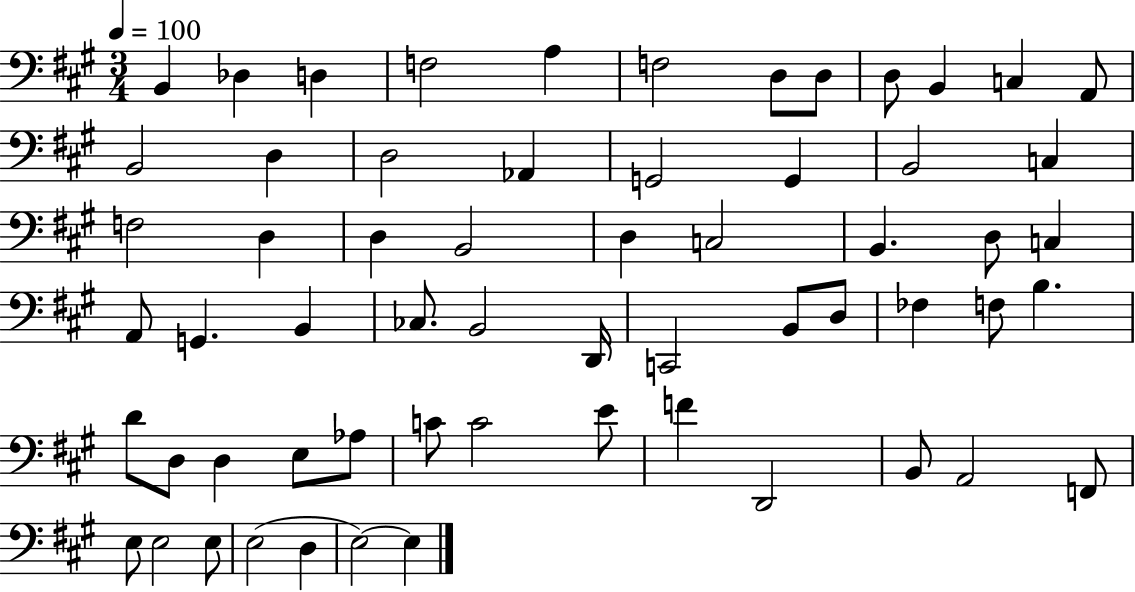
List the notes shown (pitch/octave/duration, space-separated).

B2/q Db3/q D3/q F3/h A3/q F3/h D3/e D3/e D3/e B2/q C3/q A2/e B2/h D3/q D3/h Ab2/q G2/h G2/q B2/h C3/q F3/h D3/q D3/q B2/h D3/q C3/h B2/q. D3/e C3/q A2/e G2/q. B2/q Cb3/e. B2/h D2/s C2/h B2/e D3/e Fb3/q F3/e B3/q. D4/e D3/e D3/q E3/e Ab3/e C4/e C4/h E4/e F4/q D2/h B2/e A2/h F2/e E3/e E3/h E3/e E3/h D3/q E3/h E3/q